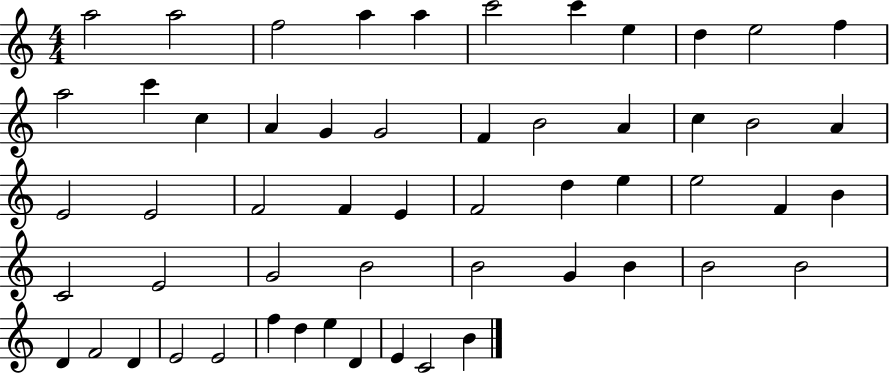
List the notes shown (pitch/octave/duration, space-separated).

A5/h A5/h F5/h A5/q A5/q C6/h C6/q E5/q D5/q E5/h F5/q A5/h C6/q C5/q A4/q G4/q G4/h F4/q B4/h A4/q C5/q B4/h A4/q E4/h E4/h F4/h F4/q E4/q F4/h D5/q E5/q E5/h F4/q B4/q C4/h E4/h G4/h B4/h B4/h G4/q B4/q B4/h B4/h D4/q F4/h D4/q E4/h E4/h F5/q D5/q E5/q D4/q E4/q C4/h B4/q